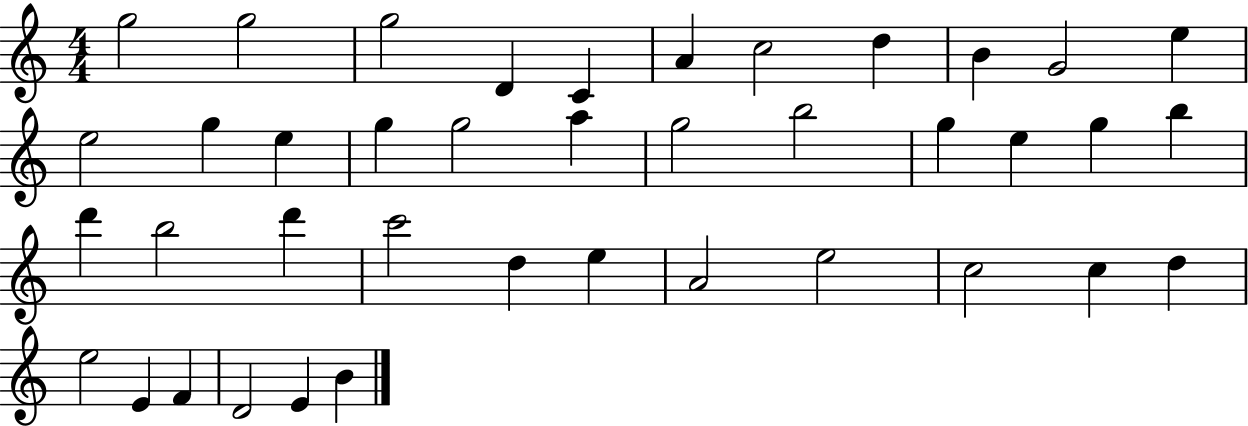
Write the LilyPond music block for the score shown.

{
  \clef treble
  \numericTimeSignature
  \time 4/4
  \key c \major
  g''2 g''2 | g''2 d'4 c'4 | a'4 c''2 d''4 | b'4 g'2 e''4 | \break e''2 g''4 e''4 | g''4 g''2 a''4 | g''2 b''2 | g''4 e''4 g''4 b''4 | \break d'''4 b''2 d'''4 | c'''2 d''4 e''4 | a'2 e''2 | c''2 c''4 d''4 | \break e''2 e'4 f'4 | d'2 e'4 b'4 | \bar "|."
}